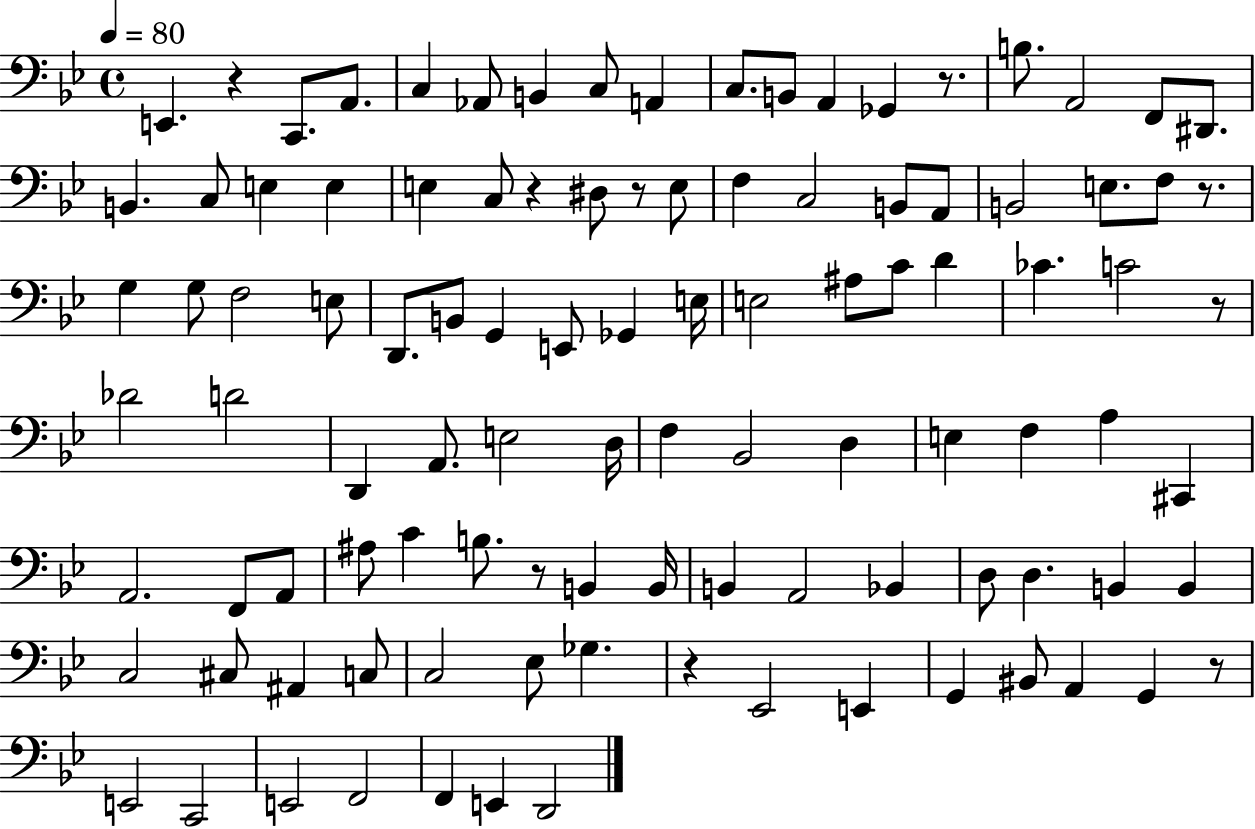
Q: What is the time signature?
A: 4/4